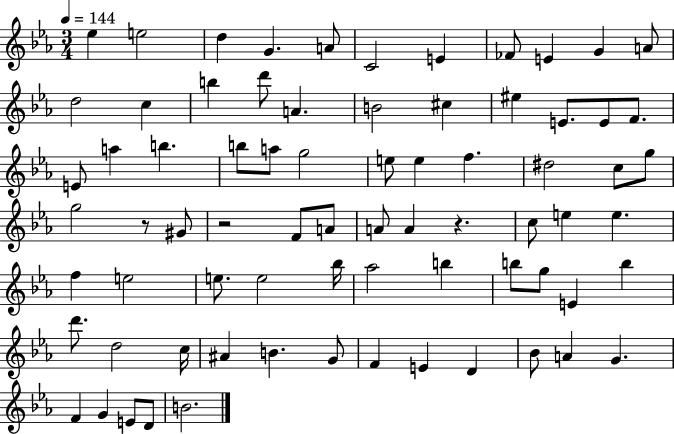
Eb5/q E5/h D5/q G4/q. A4/e C4/h E4/q Fb4/e E4/q G4/q A4/e D5/h C5/q B5/q D6/e A4/q. B4/h C#5/q E#5/q E4/e. E4/e F4/e. E4/e A5/q B5/q. B5/e A5/e G5/h E5/e E5/q F5/q. D#5/h C5/e G5/e G5/h R/e G#4/e R/h F4/e A4/e A4/e A4/q R/q. C5/e E5/q E5/q. F5/q E5/h E5/e. E5/h Bb5/s Ab5/h B5/q B5/e G5/e E4/q B5/q D6/e. D5/h C5/s A#4/q B4/q. G4/e F4/q E4/q D4/q Bb4/e A4/q G4/q. F4/q G4/q E4/e D4/e B4/h.